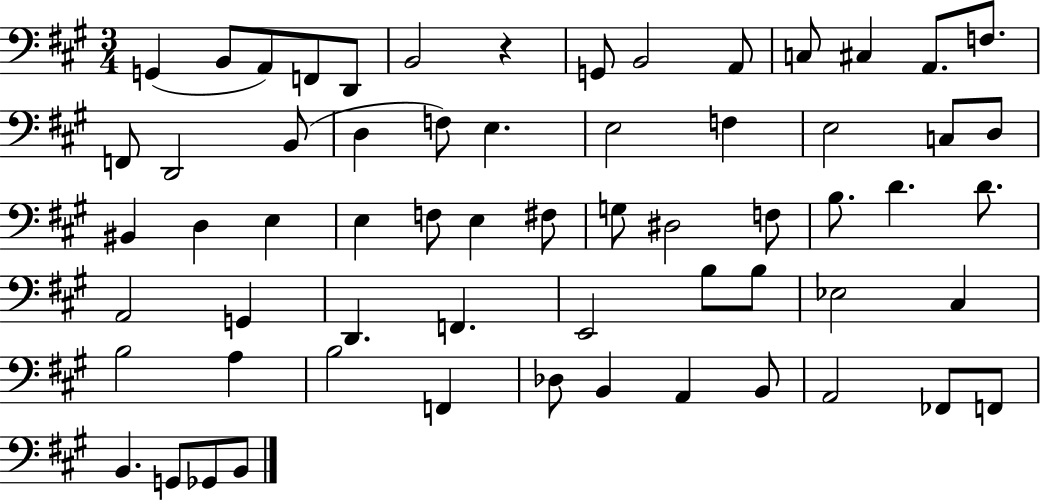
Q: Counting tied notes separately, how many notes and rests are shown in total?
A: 62